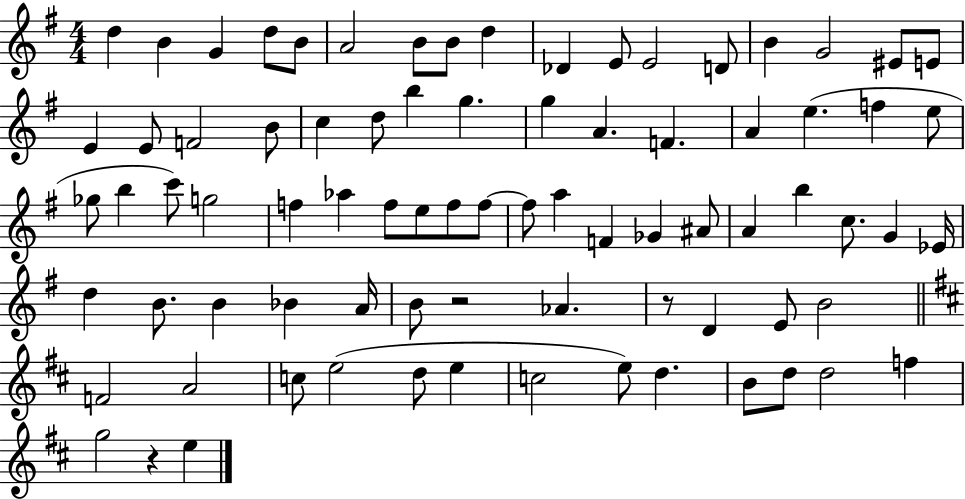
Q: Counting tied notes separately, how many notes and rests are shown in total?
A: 80